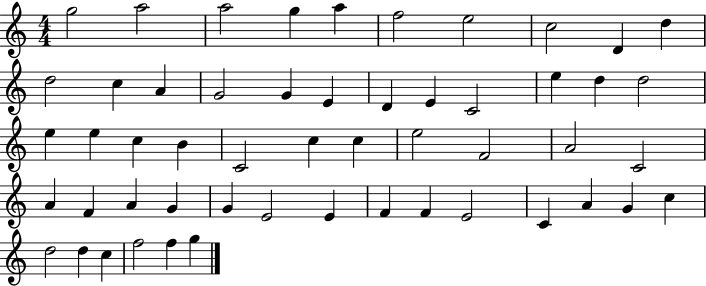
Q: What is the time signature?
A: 4/4